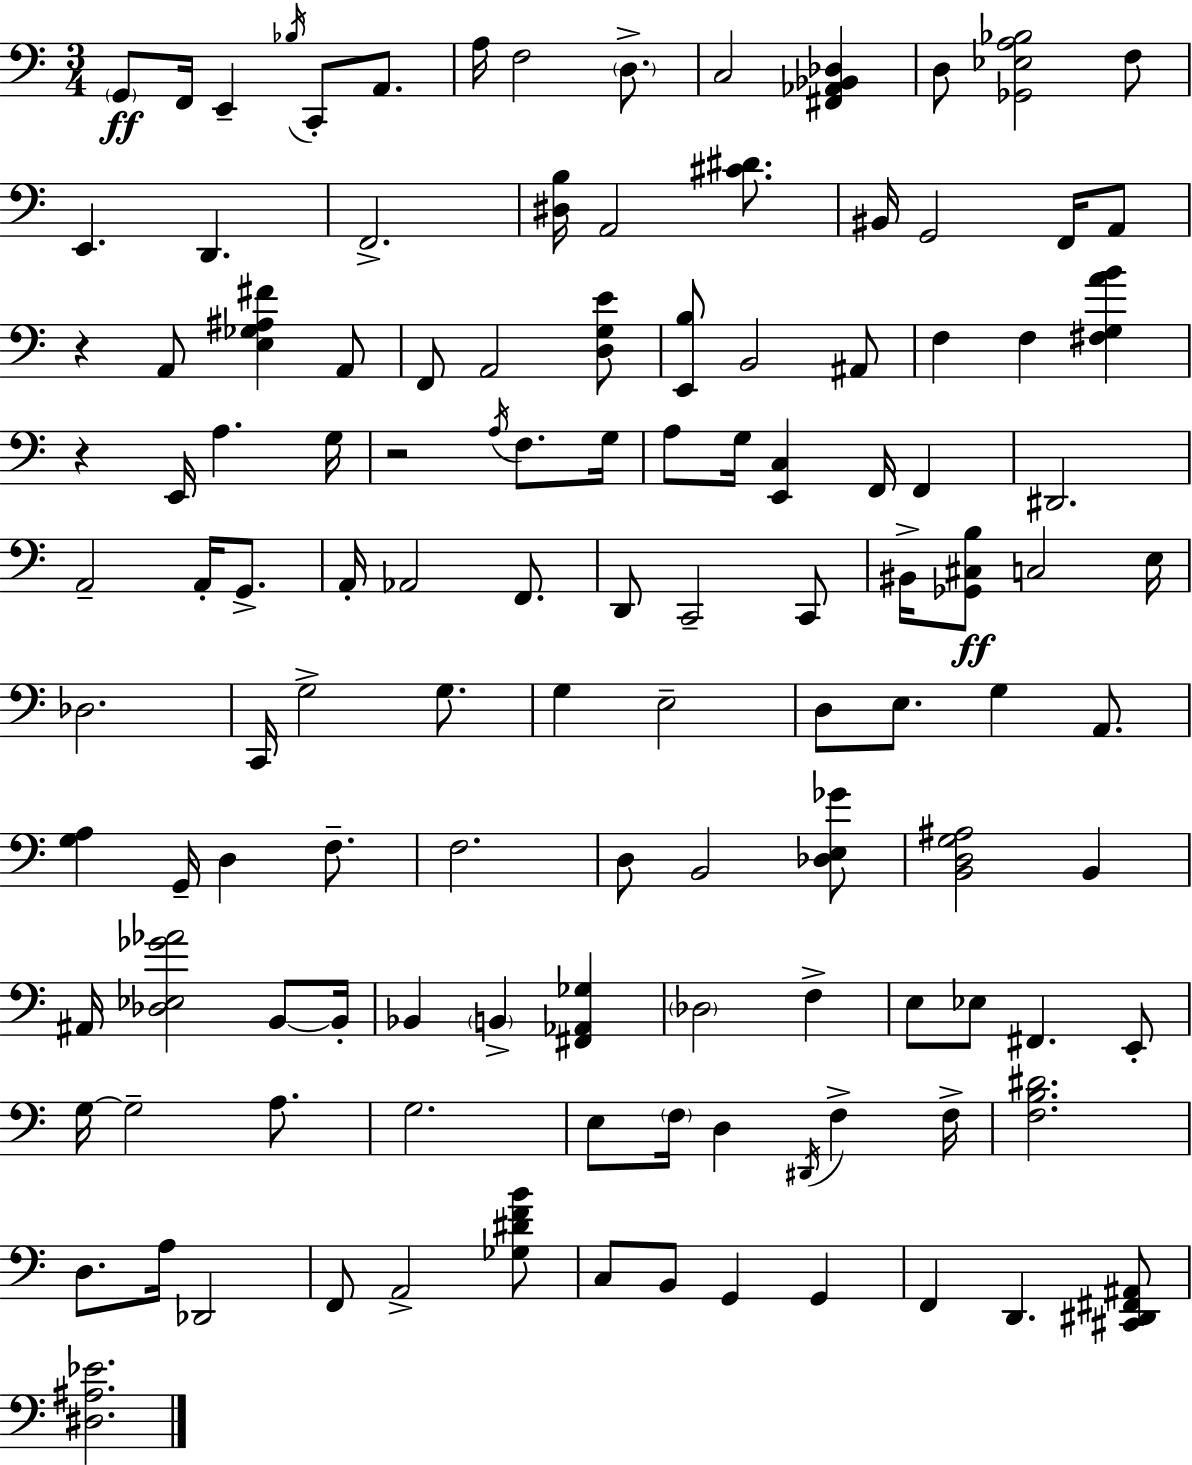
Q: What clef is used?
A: bass